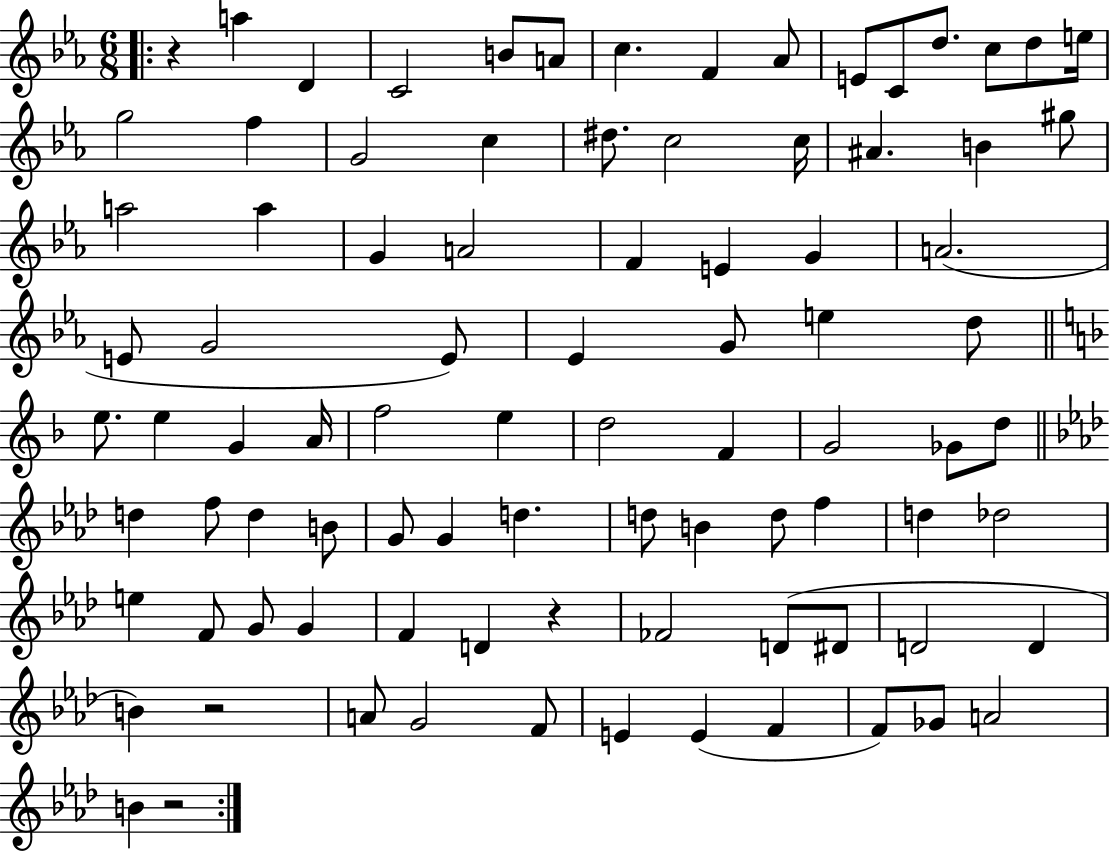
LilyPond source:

{
  \clef treble
  \numericTimeSignature
  \time 6/8
  \key ees \major
  \repeat volta 2 { \bar ".|:" r4 a''4 d'4 | c'2 b'8 a'8 | c''4. f'4 aes'8 | e'8 c'8 d''8. c''8 d''8 e''16 | \break g''2 f''4 | g'2 c''4 | dis''8. c''2 c''16 | ais'4. b'4 gis''8 | \break a''2 a''4 | g'4 a'2 | f'4 e'4 g'4 | a'2.( | \break e'8 g'2 e'8) | ees'4 g'8 e''4 d''8 | \bar "||" \break \key d \minor e''8. e''4 g'4 a'16 | f''2 e''4 | d''2 f'4 | g'2 ges'8 d''8 | \break \bar "||" \break \key aes \major d''4 f''8 d''4 b'8 | g'8 g'4 d''4. | d''8 b'4 d''8 f''4 | d''4 des''2 | \break e''4 f'8 g'8 g'4 | f'4 d'4 r4 | fes'2 d'8( dis'8 | d'2 d'4 | \break b'4) r2 | a'8 g'2 f'8 | e'4 e'4( f'4 | f'8) ges'8 a'2 | \break b'4 r2 | }
}